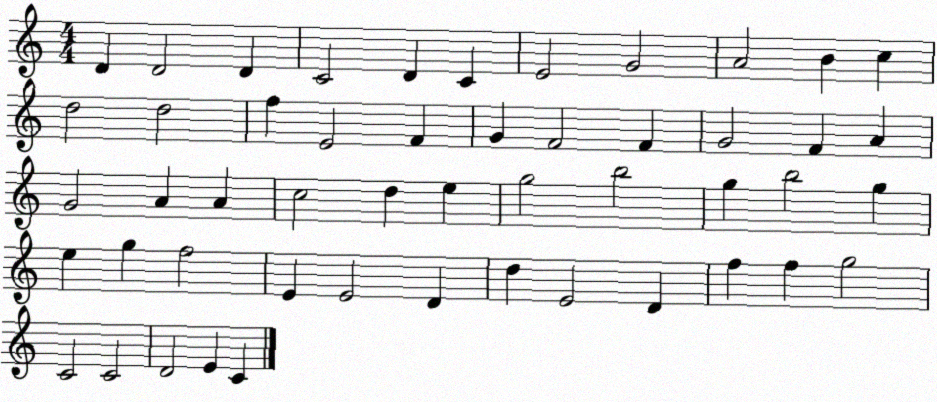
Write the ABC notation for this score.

X:1
T:
M:4/4
L:1/8
K:C
D2 D4 D2 | C4 D2 C2 | E4 G4 | A4 B2 c2 |
d4 d4 | f2 E4 F2 | G2 F4 F2 | G4 F2 A2 |
G4 A2 A2 | c4 d2 e2 | g4 b4 | g2 b4 g2 |
e2 g2 f4 | E2 E4 D2 | d2 E4 D2 | f2 f2 g4 |
C4 C4 | D4 E2 C2 |]